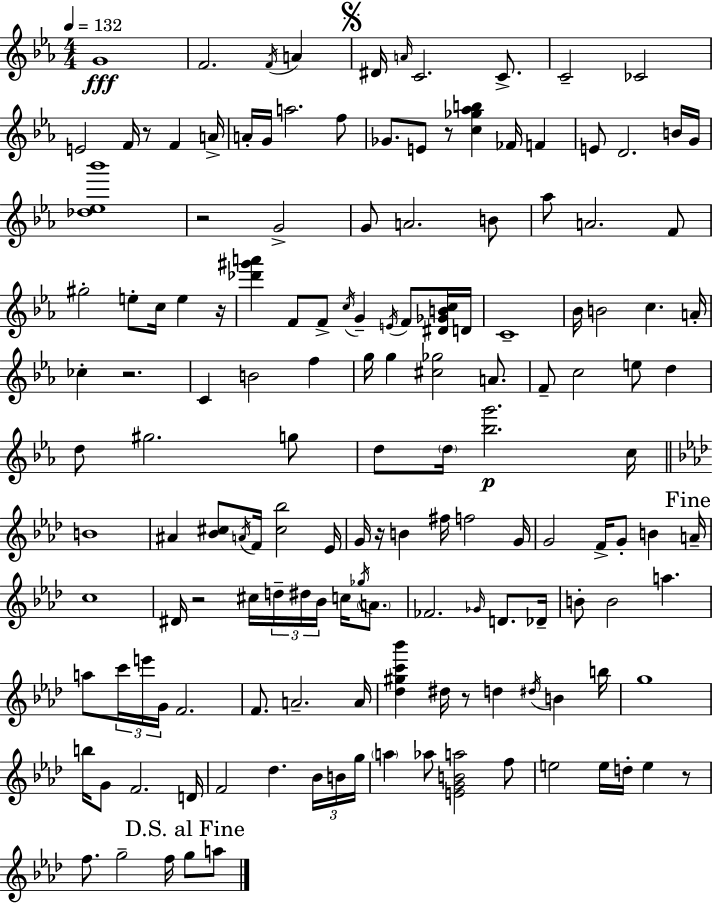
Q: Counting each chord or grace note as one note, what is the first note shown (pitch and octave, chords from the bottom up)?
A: G4